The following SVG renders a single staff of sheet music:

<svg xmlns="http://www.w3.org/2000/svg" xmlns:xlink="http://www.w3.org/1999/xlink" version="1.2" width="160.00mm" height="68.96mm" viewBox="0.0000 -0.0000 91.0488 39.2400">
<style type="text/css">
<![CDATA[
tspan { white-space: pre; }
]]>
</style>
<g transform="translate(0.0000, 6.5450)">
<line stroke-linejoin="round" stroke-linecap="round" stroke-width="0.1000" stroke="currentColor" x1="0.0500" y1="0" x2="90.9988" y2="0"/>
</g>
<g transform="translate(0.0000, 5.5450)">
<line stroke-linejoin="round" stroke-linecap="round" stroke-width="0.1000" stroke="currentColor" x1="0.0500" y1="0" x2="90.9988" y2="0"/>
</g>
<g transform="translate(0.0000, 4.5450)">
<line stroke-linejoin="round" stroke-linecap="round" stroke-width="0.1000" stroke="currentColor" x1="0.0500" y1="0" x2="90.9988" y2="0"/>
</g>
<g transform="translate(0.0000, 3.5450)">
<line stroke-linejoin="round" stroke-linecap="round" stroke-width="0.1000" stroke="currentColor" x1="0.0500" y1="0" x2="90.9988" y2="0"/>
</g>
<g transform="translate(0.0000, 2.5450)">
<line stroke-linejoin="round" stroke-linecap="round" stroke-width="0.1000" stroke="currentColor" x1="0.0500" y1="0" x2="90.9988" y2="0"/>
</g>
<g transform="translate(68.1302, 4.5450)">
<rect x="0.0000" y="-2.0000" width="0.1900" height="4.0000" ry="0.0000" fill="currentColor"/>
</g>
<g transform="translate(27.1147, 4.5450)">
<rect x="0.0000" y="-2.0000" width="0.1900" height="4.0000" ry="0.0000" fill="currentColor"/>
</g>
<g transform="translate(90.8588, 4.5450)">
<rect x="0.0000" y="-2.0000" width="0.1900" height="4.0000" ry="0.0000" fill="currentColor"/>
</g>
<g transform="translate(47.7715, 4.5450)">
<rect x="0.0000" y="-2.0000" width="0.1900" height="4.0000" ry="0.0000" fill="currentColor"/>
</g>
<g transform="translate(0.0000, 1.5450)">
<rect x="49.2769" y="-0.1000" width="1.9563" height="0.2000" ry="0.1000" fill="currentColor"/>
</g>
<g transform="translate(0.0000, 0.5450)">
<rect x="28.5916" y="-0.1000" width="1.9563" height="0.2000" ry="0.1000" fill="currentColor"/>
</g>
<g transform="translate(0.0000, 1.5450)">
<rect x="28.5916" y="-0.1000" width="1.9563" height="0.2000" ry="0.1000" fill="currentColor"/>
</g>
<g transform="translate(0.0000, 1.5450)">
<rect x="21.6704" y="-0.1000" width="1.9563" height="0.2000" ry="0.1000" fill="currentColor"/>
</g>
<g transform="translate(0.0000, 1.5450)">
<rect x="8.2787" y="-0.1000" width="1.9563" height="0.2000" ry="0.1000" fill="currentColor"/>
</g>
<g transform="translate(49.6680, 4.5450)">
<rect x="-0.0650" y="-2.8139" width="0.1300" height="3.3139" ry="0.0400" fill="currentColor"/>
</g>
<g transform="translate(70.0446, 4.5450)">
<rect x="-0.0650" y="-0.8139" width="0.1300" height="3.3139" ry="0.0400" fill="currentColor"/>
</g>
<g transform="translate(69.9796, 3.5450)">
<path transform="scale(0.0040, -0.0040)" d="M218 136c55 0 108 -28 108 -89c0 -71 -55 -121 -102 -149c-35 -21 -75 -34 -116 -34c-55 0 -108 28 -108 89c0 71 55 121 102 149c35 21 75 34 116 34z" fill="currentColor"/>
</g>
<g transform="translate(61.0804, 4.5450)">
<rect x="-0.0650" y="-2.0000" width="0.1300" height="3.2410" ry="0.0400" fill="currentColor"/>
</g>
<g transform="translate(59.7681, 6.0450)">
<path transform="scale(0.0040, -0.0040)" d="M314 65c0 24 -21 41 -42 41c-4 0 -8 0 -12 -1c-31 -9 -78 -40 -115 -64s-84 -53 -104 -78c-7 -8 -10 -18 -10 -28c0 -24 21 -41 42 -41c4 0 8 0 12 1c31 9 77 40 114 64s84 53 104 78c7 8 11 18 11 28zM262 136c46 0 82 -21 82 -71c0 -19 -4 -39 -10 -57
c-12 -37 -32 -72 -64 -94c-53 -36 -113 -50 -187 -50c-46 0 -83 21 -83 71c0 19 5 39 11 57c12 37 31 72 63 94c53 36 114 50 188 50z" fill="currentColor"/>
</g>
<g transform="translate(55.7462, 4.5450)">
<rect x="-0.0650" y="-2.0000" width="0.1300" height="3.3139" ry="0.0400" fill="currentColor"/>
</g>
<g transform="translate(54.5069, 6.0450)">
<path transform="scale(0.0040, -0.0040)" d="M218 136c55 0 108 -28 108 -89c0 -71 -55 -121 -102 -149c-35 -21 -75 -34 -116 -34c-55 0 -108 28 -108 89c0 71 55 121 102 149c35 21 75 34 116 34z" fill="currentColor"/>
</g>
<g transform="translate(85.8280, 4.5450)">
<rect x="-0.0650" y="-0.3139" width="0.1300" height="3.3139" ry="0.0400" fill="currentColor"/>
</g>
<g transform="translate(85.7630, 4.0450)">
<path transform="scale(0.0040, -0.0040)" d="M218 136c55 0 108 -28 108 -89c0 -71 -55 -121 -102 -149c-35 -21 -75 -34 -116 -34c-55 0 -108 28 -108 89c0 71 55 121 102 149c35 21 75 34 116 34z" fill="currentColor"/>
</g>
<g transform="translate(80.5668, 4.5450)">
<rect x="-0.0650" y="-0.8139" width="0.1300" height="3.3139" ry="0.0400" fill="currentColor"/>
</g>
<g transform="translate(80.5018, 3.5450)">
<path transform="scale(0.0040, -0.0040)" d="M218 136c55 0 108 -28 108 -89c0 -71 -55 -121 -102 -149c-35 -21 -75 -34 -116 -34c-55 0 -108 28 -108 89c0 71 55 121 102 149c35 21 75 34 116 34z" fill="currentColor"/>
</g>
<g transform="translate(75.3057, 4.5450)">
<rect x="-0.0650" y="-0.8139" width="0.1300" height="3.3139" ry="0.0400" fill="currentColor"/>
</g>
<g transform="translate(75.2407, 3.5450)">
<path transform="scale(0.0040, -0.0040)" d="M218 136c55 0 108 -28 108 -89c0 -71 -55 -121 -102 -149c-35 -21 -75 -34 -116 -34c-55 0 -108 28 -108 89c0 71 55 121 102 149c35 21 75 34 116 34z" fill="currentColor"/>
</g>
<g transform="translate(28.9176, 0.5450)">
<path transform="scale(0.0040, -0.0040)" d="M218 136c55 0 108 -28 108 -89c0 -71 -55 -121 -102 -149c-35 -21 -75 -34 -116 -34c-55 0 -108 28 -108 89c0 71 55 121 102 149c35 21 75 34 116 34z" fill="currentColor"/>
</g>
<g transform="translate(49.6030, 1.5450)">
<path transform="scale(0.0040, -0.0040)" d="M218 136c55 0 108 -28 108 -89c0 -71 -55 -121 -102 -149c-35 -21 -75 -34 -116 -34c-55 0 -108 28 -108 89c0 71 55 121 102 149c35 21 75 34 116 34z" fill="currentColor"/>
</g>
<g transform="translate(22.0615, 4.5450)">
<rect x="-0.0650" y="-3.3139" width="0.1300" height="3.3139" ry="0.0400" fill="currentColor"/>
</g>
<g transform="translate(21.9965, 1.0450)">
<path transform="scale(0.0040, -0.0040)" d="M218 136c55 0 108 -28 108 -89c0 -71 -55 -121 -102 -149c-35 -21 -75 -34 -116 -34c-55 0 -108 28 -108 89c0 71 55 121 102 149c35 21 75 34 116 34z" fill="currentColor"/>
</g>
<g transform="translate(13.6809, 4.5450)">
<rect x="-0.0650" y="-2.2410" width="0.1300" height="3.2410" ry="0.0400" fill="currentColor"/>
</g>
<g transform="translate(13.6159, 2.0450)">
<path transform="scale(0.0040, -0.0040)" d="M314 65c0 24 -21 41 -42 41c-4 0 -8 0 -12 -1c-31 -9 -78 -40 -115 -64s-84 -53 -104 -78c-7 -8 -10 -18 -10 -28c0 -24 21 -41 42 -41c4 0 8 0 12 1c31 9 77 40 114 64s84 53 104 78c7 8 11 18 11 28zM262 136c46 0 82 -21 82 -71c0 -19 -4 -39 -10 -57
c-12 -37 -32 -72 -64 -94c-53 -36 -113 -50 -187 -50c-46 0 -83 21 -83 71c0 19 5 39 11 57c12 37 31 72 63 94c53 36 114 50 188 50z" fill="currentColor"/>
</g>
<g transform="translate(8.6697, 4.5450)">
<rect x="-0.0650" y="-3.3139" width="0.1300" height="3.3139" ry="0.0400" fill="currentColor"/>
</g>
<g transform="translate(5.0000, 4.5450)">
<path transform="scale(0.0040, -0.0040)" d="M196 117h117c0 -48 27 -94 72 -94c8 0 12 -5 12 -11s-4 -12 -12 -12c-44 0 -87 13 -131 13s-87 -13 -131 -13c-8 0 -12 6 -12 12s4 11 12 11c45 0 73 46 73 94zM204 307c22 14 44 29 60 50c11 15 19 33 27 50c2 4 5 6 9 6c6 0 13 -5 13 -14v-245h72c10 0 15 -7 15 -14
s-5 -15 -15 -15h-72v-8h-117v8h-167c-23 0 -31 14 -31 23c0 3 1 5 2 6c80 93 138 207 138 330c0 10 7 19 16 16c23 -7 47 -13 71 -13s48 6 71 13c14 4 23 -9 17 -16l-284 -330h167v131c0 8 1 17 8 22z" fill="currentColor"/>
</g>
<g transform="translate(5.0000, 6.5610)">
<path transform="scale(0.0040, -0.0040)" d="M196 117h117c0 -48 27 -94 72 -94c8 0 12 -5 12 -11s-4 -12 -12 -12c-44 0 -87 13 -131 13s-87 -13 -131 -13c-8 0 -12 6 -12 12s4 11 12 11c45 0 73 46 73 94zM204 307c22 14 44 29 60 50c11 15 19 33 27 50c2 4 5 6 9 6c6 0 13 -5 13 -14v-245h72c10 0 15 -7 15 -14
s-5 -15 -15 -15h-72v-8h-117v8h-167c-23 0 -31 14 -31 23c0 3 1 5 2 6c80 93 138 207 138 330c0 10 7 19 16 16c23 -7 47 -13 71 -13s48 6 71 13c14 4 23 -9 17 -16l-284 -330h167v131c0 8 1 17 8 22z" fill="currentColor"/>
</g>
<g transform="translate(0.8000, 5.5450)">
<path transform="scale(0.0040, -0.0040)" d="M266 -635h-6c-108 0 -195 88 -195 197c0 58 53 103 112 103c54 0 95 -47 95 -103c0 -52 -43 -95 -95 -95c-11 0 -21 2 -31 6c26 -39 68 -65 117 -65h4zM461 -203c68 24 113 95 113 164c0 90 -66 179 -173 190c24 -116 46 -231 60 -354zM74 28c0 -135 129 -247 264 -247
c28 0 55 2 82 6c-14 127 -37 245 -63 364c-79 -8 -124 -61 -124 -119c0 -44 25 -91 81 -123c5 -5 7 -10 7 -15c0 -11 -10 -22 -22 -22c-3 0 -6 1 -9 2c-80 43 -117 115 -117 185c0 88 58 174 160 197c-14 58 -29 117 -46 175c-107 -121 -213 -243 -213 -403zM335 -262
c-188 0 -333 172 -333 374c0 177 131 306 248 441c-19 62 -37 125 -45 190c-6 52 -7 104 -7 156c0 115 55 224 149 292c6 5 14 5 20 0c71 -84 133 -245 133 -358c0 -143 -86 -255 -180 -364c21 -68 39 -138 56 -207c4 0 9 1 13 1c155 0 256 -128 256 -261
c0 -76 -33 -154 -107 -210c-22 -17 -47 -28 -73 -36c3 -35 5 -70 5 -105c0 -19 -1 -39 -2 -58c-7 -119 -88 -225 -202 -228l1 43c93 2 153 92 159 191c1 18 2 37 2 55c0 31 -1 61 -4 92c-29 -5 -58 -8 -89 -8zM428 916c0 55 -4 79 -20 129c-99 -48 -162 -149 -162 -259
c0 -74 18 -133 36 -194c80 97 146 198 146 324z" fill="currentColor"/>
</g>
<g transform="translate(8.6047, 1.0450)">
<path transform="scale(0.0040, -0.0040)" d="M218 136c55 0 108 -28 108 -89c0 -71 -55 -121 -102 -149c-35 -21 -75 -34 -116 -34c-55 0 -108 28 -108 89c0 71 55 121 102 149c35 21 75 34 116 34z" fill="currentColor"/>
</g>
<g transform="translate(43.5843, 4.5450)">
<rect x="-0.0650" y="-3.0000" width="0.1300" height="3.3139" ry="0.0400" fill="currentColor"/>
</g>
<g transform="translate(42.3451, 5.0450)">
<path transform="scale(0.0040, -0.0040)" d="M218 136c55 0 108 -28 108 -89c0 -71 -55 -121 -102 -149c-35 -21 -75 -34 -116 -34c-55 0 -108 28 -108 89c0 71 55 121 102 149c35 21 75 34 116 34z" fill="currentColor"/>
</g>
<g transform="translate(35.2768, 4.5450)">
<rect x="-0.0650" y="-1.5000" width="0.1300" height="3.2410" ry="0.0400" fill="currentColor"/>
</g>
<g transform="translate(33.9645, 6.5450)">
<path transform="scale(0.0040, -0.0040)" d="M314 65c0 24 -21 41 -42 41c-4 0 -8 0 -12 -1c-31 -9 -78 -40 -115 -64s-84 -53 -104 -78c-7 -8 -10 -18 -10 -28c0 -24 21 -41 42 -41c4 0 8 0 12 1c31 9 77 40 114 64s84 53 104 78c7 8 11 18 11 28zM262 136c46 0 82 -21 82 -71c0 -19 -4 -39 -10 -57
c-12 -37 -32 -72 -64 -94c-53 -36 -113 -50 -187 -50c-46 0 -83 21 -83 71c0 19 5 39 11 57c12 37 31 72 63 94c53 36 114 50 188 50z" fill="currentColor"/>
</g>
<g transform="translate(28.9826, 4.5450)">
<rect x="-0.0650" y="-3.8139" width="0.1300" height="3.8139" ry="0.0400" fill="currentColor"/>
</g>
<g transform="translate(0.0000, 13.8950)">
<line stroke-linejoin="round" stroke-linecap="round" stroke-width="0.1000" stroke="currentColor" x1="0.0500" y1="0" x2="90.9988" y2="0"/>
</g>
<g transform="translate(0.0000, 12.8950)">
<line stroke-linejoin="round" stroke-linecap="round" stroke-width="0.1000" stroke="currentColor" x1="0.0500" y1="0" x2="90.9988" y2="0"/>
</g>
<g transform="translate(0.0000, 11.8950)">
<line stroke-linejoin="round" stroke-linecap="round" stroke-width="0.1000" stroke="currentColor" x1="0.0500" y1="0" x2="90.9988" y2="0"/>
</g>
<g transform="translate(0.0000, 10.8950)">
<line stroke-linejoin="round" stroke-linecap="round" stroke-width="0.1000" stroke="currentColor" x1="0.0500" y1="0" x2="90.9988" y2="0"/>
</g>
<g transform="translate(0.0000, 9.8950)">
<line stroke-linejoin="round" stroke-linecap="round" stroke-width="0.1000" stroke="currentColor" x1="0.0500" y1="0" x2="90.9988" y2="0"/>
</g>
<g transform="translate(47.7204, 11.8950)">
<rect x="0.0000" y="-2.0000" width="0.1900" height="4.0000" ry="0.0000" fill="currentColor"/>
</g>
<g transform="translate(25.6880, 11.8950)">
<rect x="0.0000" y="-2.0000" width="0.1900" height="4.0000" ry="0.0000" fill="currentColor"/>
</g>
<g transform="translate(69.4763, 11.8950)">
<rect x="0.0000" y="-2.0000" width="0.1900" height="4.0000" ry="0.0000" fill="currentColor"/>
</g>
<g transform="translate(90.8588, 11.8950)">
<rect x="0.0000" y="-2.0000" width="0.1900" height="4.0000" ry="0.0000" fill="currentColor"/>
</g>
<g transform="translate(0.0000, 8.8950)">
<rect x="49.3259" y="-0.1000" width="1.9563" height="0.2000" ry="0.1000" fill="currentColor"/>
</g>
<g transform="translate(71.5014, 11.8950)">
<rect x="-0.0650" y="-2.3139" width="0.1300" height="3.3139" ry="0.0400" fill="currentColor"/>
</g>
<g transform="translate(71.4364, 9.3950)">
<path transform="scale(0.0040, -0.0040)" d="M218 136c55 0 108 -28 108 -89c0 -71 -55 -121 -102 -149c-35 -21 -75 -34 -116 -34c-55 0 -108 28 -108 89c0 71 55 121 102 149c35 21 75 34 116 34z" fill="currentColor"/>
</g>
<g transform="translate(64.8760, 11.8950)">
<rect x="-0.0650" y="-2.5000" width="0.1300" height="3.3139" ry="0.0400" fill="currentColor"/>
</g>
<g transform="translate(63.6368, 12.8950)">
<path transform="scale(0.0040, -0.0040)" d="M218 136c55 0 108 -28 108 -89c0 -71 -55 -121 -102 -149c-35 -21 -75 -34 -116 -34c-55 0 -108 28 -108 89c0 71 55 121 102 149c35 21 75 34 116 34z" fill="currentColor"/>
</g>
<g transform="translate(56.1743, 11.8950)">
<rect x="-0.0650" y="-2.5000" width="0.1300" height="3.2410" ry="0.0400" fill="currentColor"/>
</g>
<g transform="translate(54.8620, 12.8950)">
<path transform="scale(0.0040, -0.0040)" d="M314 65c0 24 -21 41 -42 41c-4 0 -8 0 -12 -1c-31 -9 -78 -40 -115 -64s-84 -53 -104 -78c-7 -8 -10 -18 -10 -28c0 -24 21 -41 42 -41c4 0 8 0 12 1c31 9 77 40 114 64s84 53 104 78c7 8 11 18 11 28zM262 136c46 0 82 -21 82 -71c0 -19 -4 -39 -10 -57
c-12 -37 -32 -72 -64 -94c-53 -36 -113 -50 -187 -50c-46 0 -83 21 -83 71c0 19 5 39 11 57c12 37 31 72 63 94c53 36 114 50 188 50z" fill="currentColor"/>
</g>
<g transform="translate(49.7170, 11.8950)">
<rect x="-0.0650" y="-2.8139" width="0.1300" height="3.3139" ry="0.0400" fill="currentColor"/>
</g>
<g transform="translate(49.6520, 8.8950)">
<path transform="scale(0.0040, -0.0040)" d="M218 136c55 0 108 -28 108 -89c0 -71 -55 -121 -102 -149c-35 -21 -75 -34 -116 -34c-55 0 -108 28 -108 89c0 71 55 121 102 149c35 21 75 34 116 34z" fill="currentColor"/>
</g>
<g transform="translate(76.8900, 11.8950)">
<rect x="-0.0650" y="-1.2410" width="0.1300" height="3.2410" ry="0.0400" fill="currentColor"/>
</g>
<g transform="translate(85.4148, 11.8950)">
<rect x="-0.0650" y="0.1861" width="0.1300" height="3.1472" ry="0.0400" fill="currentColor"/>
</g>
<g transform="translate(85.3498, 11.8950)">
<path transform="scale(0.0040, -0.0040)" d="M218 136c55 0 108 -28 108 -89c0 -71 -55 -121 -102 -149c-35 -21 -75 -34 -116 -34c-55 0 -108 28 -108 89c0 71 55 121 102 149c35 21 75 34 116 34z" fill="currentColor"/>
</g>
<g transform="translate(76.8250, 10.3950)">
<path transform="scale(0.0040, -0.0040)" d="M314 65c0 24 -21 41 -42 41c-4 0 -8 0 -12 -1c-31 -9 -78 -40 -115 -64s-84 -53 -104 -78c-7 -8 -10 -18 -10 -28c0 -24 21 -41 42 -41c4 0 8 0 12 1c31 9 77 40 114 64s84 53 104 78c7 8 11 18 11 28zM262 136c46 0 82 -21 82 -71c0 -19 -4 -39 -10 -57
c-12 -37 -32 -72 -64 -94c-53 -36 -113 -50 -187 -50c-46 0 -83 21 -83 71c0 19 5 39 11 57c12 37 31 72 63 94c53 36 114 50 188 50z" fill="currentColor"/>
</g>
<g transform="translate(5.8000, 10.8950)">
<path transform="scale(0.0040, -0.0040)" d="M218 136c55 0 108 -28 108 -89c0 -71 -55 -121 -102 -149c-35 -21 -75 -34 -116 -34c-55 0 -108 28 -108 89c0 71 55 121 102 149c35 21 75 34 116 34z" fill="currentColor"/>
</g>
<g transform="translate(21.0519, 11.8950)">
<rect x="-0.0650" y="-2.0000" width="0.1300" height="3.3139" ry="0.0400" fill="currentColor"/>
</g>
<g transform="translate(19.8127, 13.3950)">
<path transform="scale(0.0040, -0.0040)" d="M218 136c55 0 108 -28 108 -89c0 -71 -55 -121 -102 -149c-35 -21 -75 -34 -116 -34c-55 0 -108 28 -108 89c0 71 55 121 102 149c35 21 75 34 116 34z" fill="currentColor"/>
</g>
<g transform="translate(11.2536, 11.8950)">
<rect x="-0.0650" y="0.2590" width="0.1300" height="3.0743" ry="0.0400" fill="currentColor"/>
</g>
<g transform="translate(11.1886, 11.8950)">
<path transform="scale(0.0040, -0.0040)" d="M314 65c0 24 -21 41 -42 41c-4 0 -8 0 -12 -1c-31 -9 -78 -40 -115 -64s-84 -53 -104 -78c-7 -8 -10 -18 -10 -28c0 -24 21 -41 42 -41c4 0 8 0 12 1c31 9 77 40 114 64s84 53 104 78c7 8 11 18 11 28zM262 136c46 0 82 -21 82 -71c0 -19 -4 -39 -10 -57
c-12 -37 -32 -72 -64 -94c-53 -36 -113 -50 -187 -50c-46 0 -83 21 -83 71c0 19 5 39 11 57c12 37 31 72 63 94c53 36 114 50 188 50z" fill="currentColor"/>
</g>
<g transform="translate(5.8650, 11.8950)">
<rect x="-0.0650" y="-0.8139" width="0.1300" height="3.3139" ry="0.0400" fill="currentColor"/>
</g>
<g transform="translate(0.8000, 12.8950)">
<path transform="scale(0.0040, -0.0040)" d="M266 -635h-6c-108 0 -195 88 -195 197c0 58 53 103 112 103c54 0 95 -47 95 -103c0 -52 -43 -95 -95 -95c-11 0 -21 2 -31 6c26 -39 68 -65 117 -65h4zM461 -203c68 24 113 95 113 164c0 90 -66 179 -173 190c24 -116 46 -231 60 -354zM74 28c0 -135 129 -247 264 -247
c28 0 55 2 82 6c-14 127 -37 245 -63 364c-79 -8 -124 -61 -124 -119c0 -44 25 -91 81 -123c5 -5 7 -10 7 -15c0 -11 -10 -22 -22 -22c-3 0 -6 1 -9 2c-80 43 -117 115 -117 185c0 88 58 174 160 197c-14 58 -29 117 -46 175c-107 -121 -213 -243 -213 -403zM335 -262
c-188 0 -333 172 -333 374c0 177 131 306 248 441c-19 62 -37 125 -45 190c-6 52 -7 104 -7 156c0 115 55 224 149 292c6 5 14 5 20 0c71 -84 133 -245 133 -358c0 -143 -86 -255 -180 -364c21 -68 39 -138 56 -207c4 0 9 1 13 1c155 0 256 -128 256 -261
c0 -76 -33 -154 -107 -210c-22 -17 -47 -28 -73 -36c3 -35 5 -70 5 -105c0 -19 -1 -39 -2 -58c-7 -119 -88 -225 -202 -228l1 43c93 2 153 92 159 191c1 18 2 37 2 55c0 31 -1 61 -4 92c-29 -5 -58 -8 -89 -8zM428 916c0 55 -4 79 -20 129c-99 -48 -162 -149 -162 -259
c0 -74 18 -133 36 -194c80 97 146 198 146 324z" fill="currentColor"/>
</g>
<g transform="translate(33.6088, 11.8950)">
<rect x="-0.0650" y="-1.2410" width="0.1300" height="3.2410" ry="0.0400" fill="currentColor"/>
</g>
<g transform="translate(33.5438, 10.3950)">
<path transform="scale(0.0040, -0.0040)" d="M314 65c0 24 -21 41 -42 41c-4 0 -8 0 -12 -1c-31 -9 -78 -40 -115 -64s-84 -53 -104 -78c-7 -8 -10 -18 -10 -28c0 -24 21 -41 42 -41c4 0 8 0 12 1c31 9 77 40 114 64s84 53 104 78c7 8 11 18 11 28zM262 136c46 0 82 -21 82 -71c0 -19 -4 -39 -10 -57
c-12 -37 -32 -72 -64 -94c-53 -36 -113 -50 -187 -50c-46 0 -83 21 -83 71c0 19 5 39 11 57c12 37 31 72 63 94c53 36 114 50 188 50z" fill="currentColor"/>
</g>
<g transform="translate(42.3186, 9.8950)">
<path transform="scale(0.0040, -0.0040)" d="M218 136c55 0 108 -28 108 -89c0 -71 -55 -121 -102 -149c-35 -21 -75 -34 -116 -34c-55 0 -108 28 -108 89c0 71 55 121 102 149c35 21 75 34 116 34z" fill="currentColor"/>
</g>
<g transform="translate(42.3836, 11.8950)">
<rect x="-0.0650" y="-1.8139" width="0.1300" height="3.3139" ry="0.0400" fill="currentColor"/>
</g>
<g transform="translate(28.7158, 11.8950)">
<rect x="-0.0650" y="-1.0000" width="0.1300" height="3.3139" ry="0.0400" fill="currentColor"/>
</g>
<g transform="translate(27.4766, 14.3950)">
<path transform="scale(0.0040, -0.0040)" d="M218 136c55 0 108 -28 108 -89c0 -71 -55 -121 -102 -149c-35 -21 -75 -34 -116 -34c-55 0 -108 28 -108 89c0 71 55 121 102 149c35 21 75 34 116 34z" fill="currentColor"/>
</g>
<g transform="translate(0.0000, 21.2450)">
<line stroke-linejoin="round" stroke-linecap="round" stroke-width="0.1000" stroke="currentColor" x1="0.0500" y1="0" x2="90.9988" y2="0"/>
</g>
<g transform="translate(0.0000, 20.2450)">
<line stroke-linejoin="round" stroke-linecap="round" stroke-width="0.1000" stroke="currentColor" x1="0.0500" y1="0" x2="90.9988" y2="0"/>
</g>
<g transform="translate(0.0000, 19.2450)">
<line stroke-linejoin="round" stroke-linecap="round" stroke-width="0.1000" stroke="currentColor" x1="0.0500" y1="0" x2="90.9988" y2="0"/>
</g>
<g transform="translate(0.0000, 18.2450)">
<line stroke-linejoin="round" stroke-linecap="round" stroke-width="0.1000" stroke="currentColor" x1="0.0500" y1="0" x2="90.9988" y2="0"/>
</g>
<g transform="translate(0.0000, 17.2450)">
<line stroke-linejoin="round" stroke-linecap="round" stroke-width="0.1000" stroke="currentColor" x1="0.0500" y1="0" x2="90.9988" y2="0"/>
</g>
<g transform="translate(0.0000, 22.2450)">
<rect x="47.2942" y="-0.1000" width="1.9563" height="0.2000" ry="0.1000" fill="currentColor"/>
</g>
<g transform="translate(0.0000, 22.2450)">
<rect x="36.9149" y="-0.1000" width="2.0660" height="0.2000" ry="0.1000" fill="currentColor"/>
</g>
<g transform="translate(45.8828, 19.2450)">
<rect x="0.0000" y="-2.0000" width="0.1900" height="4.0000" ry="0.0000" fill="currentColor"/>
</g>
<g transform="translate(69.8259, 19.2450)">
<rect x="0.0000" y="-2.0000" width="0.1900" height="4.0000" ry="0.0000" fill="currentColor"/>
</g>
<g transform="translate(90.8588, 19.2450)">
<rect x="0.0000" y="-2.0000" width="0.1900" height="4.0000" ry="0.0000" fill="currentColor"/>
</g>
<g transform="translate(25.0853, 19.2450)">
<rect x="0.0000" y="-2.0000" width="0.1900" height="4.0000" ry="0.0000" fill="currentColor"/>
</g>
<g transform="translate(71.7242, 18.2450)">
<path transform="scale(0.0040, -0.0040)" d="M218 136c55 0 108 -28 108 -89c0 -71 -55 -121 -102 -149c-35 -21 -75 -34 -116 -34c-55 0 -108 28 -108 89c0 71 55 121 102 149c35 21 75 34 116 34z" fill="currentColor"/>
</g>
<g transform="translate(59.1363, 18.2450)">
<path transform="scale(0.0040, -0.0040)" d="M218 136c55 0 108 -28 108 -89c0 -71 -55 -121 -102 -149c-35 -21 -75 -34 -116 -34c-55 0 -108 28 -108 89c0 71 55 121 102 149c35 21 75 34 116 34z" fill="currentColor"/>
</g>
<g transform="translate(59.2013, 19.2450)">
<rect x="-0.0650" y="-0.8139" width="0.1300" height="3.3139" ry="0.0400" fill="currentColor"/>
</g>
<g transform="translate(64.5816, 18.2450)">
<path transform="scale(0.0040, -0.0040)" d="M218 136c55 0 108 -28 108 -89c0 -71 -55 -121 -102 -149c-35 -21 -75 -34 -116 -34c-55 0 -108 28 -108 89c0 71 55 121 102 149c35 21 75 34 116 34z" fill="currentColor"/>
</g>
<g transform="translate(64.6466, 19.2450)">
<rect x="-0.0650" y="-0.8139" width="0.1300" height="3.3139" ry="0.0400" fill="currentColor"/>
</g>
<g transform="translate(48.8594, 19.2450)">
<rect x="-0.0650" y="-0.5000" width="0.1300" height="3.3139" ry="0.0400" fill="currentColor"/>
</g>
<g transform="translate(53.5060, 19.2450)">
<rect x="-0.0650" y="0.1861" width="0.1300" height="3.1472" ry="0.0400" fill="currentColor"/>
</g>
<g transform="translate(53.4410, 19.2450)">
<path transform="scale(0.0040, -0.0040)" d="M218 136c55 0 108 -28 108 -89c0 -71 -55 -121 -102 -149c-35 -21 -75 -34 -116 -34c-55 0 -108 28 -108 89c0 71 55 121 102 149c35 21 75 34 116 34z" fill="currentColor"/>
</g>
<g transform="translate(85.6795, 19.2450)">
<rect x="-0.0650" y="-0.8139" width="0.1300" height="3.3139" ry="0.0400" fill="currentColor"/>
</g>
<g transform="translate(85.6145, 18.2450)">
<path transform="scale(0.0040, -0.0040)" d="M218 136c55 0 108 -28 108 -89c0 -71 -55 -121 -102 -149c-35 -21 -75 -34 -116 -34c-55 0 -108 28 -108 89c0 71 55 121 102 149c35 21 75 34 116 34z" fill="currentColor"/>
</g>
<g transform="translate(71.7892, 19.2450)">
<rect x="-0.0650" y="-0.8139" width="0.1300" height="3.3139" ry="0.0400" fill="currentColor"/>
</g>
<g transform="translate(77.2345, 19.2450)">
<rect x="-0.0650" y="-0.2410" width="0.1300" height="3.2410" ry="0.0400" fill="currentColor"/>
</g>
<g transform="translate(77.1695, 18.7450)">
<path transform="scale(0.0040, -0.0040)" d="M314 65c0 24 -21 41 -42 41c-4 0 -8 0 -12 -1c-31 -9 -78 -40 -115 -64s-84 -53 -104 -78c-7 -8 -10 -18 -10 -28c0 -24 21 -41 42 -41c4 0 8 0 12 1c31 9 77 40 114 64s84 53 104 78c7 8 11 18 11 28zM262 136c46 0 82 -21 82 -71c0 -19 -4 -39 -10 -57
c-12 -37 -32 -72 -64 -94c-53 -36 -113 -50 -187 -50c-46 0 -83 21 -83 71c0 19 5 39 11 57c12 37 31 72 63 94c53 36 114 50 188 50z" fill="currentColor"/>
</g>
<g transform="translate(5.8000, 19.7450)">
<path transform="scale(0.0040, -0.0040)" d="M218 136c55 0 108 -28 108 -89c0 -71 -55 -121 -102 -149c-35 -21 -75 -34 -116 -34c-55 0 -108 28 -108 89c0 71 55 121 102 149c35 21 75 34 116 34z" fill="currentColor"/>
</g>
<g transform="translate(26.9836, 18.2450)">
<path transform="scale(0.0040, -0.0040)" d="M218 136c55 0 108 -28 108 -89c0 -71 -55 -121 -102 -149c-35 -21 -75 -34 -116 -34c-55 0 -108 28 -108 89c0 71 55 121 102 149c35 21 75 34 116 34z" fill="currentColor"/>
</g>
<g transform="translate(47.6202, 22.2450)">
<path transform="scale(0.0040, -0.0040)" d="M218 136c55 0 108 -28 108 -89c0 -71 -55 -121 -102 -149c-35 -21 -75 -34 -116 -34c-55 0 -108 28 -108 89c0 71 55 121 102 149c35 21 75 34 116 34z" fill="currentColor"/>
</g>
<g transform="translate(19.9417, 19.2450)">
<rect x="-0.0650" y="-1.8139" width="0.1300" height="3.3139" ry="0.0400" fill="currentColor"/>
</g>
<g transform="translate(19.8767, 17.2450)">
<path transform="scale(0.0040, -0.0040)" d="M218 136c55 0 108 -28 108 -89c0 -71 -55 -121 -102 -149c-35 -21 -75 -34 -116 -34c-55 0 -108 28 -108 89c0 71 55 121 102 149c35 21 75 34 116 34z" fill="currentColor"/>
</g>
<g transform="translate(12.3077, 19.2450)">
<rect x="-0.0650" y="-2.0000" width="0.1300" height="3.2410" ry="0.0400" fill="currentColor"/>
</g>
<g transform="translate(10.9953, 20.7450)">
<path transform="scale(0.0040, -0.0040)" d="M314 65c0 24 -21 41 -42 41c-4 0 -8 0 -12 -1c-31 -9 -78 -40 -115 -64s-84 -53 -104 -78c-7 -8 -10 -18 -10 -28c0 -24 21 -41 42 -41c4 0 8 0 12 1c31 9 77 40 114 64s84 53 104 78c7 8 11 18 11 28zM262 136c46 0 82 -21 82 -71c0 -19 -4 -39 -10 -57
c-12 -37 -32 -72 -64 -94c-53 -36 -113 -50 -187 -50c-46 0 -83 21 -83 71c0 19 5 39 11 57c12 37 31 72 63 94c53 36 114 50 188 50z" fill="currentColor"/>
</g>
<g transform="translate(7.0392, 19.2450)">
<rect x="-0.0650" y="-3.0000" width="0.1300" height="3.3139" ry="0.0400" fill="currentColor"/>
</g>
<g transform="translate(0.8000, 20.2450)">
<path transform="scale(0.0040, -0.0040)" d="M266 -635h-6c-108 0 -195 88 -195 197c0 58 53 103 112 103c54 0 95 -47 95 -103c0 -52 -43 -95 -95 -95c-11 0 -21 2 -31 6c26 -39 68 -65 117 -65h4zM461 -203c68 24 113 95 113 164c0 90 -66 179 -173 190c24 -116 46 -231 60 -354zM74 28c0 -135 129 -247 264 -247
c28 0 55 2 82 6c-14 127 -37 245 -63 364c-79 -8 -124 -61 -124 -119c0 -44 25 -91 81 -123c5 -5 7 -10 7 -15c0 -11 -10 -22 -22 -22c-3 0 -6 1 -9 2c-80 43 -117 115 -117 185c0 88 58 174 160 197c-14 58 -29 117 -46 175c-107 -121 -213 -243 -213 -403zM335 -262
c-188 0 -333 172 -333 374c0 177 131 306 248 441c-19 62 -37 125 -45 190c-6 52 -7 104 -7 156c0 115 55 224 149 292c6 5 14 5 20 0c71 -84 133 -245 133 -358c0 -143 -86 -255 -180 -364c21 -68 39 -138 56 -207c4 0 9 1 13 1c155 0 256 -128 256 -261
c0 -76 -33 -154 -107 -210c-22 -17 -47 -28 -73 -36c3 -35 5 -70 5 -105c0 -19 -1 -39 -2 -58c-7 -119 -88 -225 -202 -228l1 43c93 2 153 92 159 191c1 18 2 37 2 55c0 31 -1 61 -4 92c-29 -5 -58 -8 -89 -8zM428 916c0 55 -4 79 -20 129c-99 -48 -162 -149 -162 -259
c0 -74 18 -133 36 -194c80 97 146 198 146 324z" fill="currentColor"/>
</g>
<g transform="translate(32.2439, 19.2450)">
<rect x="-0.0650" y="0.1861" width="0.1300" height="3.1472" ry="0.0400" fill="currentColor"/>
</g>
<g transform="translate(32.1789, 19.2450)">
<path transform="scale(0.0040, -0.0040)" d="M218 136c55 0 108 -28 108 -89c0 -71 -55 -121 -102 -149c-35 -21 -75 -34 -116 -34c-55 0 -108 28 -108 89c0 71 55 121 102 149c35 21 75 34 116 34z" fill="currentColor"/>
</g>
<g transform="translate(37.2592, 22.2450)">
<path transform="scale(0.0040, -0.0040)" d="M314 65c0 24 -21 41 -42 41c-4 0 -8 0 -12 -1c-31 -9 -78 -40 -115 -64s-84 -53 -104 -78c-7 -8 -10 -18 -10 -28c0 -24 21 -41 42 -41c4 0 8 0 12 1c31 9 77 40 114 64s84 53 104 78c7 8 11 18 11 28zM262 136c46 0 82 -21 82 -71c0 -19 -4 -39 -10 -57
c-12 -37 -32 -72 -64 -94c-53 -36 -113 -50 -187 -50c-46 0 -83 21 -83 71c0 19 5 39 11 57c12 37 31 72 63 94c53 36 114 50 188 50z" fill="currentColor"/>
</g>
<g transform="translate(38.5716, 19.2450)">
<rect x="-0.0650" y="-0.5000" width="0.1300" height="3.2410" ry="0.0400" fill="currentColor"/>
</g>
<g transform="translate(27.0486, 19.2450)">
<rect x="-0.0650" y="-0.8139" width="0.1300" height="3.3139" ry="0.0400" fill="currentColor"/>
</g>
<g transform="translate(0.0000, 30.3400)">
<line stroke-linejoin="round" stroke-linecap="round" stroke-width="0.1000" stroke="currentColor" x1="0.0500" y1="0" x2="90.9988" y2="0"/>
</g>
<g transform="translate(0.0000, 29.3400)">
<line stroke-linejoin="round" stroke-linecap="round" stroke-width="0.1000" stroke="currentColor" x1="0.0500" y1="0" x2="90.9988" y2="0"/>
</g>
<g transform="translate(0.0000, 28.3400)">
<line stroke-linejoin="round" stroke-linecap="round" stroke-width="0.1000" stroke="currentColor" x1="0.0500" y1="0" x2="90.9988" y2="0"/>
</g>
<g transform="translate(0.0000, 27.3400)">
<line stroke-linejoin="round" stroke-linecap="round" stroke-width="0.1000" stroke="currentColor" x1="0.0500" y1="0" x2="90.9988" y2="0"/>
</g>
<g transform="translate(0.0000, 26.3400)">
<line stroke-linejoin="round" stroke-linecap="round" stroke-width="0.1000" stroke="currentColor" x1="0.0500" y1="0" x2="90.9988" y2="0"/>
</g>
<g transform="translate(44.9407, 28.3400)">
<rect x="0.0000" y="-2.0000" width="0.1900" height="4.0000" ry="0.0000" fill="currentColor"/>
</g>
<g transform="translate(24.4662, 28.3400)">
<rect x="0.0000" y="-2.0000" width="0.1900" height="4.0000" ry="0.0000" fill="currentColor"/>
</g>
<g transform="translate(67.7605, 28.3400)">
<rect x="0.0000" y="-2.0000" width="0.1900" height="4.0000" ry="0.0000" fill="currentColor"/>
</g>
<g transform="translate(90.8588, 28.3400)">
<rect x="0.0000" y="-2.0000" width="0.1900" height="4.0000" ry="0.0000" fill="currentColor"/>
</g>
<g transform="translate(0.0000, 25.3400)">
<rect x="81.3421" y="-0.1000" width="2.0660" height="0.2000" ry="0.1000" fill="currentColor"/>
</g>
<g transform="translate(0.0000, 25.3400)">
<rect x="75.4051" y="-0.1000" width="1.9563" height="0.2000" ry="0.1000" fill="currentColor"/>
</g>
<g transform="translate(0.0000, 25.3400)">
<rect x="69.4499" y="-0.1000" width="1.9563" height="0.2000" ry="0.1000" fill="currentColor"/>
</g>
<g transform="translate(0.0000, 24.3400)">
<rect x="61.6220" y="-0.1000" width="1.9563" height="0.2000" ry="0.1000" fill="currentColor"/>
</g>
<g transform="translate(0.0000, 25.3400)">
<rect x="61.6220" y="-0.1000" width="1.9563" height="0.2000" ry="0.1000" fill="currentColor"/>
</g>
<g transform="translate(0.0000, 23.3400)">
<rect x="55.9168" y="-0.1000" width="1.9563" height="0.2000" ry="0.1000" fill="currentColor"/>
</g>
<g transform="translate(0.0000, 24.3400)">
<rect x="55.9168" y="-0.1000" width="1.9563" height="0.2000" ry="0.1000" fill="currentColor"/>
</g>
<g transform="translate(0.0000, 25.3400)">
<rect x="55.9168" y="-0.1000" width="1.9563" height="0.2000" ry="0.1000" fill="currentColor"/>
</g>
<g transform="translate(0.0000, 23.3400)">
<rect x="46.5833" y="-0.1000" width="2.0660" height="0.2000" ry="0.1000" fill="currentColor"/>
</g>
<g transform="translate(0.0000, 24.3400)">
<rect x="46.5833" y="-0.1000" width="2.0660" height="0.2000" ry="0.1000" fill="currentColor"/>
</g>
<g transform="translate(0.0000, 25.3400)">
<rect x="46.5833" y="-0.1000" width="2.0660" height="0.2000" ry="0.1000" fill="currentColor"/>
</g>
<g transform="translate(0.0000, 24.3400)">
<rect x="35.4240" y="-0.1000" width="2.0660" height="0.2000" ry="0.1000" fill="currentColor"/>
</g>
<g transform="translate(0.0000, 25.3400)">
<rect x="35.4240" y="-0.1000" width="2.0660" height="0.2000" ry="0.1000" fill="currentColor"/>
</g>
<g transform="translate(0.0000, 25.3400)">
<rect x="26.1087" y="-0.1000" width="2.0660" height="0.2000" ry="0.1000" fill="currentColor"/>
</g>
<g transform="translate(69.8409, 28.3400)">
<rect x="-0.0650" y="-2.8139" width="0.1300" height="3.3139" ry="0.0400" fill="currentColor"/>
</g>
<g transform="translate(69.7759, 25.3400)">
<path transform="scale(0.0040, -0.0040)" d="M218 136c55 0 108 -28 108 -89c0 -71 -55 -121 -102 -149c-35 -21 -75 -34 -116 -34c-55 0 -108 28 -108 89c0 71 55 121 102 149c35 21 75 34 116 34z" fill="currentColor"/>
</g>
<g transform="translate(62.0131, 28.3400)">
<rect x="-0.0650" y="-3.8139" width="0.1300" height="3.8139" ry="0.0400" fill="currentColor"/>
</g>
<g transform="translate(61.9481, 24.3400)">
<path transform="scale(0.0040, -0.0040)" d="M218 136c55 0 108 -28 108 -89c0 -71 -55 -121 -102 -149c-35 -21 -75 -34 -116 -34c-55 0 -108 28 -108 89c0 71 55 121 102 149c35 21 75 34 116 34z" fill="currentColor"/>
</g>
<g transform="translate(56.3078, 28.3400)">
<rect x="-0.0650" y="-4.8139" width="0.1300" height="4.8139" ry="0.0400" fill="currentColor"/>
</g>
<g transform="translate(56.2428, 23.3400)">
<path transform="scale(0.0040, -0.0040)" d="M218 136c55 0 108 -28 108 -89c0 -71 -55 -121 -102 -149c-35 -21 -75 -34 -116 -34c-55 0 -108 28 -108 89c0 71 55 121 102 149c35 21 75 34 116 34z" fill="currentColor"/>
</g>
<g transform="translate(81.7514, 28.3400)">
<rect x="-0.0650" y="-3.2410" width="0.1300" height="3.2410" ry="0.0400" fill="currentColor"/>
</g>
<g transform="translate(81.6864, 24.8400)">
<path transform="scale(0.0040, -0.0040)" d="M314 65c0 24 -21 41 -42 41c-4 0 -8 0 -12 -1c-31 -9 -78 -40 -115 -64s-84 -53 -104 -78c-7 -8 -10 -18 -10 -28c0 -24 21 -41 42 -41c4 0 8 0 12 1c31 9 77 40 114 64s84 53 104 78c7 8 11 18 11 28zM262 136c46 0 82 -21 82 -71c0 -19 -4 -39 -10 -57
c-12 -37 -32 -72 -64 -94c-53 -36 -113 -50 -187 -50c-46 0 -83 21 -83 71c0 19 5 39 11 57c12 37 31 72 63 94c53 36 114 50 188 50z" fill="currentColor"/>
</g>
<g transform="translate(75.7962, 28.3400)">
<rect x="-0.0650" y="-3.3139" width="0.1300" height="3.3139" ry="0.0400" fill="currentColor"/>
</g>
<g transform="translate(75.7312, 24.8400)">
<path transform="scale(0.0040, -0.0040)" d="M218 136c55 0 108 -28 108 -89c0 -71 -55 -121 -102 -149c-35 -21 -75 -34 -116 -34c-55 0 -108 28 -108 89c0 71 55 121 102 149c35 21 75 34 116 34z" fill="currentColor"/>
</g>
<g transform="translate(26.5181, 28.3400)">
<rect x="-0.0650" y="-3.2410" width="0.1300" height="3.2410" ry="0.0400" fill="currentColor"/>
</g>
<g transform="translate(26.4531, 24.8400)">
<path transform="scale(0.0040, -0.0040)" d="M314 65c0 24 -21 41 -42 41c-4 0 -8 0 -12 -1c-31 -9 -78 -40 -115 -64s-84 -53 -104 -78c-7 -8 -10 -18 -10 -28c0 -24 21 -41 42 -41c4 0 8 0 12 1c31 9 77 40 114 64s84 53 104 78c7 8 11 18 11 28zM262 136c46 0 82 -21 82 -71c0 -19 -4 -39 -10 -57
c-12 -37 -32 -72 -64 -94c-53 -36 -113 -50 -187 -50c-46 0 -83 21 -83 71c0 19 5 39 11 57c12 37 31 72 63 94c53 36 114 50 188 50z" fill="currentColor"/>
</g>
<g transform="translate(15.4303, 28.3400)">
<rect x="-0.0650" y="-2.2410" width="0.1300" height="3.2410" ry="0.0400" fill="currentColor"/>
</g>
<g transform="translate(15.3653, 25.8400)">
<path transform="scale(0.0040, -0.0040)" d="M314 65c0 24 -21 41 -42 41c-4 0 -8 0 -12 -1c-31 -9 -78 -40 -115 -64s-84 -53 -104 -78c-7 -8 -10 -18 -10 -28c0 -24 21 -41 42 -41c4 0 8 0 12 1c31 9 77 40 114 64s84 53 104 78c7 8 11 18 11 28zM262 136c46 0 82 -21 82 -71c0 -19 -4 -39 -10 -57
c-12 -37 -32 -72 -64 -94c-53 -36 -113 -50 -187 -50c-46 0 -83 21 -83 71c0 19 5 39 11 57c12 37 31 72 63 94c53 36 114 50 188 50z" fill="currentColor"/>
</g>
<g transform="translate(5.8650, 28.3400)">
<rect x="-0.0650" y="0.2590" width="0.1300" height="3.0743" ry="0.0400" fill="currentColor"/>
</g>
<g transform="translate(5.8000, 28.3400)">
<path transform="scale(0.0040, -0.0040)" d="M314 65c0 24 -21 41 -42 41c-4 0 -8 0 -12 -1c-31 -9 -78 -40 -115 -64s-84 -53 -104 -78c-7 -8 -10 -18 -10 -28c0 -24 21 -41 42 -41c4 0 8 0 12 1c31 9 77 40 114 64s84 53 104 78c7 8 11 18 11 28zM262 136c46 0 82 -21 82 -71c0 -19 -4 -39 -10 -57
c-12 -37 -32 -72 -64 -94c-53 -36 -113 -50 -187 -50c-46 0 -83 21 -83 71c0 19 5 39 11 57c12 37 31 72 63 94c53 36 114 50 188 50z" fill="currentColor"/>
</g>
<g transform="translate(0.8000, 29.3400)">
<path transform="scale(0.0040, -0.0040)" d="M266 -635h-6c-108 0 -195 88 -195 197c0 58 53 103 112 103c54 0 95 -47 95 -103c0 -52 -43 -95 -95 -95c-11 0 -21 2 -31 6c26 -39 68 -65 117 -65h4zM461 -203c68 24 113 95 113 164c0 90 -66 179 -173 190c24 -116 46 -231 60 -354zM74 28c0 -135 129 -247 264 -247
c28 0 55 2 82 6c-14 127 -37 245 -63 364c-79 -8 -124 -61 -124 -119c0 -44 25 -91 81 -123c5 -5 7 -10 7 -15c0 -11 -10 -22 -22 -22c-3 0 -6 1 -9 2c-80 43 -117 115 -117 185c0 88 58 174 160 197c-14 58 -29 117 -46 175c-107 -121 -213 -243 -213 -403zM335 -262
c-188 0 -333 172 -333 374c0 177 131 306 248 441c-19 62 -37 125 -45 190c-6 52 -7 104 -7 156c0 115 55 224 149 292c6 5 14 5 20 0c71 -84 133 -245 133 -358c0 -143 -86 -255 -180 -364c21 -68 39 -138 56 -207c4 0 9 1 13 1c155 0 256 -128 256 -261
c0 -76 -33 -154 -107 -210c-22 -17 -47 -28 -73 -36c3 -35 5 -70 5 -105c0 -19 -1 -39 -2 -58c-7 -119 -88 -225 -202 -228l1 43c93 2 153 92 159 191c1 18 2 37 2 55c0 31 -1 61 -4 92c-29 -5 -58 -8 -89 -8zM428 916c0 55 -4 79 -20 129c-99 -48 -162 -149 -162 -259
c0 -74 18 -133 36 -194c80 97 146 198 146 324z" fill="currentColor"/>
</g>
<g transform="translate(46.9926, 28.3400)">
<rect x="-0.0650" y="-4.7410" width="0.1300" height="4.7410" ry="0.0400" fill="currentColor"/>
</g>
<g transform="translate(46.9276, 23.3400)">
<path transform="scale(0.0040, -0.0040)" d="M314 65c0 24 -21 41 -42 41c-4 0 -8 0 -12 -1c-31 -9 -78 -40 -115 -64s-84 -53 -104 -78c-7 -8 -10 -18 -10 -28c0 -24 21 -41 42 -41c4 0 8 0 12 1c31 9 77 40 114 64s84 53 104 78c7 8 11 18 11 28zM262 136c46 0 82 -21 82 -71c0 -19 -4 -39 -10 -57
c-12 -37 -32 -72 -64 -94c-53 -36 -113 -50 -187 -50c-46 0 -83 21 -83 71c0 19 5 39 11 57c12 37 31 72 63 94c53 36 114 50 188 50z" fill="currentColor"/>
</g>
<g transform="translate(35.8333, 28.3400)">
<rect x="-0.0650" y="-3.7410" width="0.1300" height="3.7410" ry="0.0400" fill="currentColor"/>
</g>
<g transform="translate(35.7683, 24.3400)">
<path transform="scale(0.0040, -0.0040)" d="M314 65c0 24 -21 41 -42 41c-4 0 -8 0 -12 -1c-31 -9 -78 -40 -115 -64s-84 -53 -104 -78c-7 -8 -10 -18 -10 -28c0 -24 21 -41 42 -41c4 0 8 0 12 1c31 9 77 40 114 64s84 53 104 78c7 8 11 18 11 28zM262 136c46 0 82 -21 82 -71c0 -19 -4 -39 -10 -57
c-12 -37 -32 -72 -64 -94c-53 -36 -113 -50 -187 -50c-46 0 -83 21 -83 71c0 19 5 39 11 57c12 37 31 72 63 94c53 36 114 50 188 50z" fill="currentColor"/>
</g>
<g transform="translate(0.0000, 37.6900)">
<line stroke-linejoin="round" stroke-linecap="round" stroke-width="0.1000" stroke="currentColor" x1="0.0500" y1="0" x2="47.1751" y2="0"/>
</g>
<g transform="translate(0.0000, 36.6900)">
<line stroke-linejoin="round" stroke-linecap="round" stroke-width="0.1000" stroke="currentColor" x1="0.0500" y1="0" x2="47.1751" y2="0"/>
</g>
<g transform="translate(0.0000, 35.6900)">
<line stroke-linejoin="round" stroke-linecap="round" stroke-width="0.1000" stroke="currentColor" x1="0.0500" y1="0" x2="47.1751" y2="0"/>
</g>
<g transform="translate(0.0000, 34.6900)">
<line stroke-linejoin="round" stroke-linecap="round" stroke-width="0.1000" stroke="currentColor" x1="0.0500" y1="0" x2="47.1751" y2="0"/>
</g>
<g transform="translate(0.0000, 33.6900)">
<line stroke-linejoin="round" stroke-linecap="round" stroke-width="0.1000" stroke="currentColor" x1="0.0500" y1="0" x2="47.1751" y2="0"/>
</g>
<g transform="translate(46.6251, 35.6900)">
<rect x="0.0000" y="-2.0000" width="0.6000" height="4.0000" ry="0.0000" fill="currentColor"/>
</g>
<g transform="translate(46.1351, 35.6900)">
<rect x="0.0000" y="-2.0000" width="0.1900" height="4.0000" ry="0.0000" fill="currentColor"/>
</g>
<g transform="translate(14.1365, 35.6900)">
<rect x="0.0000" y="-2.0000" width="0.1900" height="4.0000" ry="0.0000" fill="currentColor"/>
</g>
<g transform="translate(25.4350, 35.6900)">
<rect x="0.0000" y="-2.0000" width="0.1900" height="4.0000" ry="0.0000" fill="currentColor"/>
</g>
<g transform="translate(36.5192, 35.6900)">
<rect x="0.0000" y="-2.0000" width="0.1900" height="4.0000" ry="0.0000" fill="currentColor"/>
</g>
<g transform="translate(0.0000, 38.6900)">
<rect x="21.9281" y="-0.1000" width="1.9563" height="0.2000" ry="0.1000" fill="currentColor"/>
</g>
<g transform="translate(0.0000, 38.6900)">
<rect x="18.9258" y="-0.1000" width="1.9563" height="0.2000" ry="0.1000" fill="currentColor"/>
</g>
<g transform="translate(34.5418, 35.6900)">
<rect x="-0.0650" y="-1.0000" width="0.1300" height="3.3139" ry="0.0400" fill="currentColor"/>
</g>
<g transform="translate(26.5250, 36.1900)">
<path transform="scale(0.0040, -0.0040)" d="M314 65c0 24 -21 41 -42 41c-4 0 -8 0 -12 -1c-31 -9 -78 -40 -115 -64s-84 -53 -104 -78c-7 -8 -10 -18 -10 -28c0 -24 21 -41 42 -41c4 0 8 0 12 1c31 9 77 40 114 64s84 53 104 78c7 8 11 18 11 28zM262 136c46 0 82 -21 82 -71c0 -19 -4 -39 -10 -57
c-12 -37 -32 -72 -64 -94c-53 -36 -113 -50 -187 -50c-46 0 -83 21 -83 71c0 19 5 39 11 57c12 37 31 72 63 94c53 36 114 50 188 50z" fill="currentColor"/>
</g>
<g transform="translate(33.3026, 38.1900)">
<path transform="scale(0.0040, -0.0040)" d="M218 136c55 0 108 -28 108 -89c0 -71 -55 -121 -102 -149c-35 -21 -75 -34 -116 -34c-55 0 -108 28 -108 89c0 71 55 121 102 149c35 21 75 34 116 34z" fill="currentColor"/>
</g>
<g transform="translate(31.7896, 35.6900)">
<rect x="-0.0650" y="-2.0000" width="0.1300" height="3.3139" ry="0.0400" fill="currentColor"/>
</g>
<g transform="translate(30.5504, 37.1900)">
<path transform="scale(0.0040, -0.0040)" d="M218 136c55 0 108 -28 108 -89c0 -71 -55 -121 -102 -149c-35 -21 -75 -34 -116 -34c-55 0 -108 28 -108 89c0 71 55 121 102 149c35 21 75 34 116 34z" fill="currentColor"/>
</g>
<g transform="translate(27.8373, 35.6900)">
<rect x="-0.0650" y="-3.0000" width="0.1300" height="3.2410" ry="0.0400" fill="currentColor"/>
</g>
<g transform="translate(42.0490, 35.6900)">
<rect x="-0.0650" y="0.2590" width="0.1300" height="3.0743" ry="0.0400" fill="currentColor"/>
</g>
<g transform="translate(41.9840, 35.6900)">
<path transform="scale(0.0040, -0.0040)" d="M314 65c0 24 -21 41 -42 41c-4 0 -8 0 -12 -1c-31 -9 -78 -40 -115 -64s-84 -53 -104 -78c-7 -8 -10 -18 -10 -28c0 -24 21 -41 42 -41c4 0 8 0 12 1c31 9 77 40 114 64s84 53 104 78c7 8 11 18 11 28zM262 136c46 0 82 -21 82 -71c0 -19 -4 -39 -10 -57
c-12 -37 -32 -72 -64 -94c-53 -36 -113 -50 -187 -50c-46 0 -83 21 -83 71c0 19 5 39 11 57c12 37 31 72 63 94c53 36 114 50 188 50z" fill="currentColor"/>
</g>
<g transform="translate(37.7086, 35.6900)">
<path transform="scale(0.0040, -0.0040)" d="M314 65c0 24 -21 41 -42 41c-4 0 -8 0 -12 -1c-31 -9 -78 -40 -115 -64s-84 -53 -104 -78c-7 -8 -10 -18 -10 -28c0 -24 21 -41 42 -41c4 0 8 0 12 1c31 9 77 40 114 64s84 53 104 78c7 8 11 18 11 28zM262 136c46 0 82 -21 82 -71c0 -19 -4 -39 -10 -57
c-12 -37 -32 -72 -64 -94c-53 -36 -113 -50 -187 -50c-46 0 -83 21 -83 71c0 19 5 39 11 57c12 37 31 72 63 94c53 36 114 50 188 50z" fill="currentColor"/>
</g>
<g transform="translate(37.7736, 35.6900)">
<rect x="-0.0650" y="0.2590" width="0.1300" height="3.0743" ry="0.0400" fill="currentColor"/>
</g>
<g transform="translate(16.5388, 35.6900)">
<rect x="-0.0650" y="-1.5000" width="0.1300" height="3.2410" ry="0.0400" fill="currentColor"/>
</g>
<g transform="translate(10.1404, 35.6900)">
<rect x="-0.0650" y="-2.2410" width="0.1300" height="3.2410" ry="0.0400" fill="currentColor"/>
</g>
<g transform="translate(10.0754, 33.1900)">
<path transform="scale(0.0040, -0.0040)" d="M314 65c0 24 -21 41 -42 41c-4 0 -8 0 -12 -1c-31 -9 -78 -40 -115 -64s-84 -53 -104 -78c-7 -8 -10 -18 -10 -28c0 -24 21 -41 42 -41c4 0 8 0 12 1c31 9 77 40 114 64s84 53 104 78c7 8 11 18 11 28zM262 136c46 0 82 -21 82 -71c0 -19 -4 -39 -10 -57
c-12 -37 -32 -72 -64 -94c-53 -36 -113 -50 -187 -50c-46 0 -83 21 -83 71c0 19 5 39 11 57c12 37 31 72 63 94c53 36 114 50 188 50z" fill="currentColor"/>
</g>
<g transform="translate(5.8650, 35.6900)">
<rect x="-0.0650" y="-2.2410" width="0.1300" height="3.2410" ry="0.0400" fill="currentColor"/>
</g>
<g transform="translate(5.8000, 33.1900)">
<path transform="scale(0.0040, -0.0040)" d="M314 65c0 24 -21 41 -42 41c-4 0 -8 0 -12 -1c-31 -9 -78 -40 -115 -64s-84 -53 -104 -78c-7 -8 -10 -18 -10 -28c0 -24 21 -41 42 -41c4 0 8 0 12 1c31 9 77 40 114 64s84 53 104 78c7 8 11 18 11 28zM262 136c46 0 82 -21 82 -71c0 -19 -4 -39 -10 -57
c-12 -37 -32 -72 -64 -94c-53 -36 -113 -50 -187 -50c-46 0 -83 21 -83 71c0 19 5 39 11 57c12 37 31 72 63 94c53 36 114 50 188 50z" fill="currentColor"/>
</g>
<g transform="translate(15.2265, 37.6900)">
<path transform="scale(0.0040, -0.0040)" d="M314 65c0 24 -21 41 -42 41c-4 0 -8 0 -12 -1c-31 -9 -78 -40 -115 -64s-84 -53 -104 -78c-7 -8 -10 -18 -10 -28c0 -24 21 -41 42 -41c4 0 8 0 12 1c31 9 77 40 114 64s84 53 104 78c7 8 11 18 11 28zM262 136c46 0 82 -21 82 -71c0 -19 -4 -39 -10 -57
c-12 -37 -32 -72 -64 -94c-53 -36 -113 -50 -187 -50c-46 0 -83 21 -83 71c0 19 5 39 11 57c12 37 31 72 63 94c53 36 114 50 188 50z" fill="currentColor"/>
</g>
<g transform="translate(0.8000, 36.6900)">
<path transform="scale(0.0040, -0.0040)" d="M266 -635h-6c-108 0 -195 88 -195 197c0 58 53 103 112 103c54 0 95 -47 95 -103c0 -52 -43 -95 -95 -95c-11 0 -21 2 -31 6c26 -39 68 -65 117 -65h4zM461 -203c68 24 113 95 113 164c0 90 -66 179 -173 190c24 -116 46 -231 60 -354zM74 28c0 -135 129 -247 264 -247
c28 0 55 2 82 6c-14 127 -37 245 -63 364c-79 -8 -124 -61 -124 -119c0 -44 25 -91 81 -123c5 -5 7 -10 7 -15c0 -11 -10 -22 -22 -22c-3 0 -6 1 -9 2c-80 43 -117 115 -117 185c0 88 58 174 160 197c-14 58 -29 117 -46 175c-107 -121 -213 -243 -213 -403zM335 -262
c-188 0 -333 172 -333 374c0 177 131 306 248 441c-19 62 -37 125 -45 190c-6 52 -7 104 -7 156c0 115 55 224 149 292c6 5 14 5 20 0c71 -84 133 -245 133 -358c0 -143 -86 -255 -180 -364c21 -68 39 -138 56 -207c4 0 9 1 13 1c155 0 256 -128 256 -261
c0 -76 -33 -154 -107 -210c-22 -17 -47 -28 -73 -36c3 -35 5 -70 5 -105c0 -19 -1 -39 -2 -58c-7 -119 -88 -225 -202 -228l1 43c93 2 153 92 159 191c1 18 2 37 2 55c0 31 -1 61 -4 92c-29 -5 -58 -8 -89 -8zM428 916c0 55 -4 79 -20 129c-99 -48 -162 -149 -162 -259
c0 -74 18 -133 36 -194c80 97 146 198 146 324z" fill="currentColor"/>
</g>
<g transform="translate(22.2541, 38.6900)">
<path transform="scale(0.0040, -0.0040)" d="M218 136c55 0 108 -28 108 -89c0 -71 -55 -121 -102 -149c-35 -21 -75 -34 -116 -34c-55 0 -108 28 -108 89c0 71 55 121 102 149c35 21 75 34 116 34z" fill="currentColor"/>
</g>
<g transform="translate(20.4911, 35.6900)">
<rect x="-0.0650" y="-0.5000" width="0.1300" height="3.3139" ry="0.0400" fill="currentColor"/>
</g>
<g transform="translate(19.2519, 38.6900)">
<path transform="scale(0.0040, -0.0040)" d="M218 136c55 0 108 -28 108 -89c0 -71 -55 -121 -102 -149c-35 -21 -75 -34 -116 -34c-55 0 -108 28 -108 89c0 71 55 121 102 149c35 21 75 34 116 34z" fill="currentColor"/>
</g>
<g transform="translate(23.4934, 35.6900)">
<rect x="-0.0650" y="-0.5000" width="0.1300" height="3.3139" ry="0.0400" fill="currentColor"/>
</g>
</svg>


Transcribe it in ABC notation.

X:1
T:
M:4/4
L:1/8
K:C
b2 g4 b2 | c'2 E4 A2 | a2 F2 F4 | d2 d2 d2 c2 |
d2 B4 F2 | D2 e4 f2 | a2 G4 G2 | g2 e4 B2 |
A2 F4 f2 | d2 B2 C4 | C2 B2 d2 d2 | d2 c4 d2 |
B4 g4 | b4 c'4 | e'4 e'2 c'2 | a2 b2 b4 |
g4 g4 | E4 C2 C2 | A4 F2 D2 | B4 B4 |]